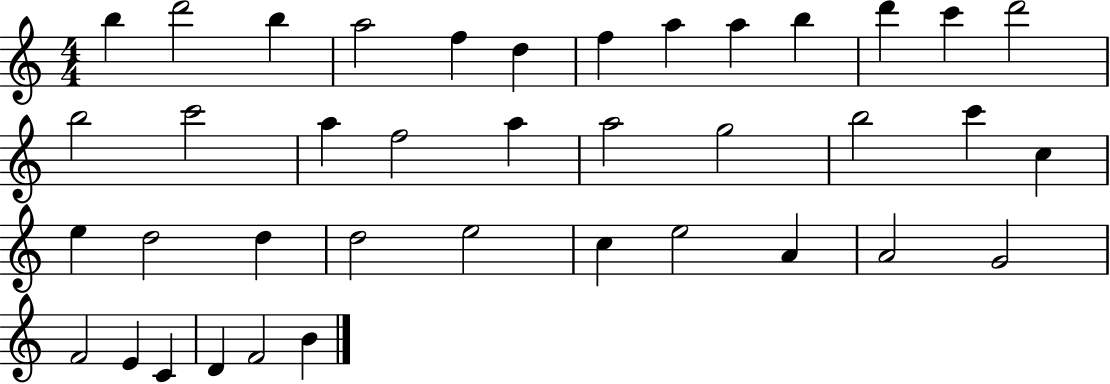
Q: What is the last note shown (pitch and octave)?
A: B4